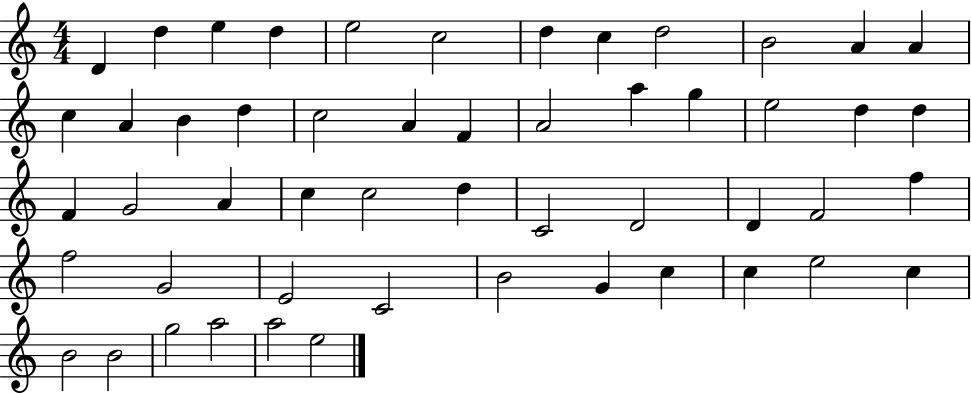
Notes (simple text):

D4/q D5/q E5/q D5/q E5/h C5/h D5/q C5/q D5/h B4/h A4/q A4/q C5/q A4/q B4/q D5/q C5/h A4/q F4/q A4/h A5/q G5/q E5/h D5/q D5/q F4/q G4/h A4/q C5/q C5/h D5/q C4/h D4/h D4/q F4/h F5/q F5/h G4/h E4/h C4/h B4/h G4/q C5/q C5/q E5/h C5/q B4/h B4/h G5/h A5/h A5/h E5/h